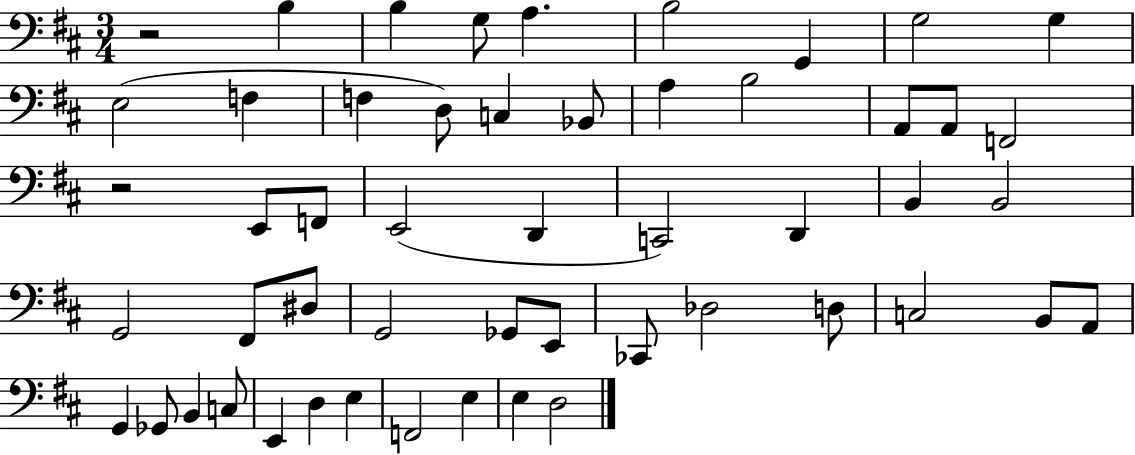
R/h B3/q B3/q G3/e A3/q. B3/h G2/q G3/h G3/q E3/h F3/q F3/q D3/e C3/q Bb2/e A3/q B3/h A2/e A2/e F2/h R/h E2/e F2/e E2/h D2/q C2/h D2/q B2/q B2/h G2/h F#2/e D#3/e G2/h Gb2/e E2/e Cb2/e Db3/h D3/e C3/h B2/e A2/e G2/q Gb2/e B2/q C3/e E2/q D3/q E3/q F2/h E3/q E3/q D3/h